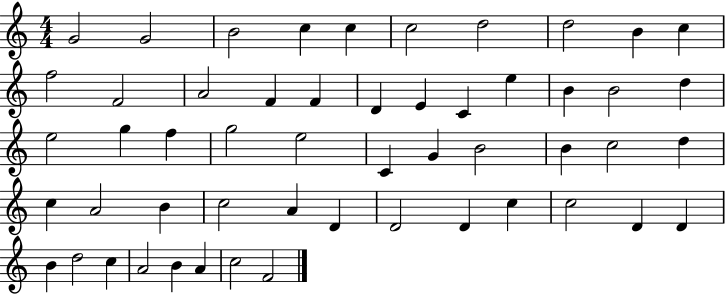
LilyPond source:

{
  \clef treble
  \numericTimeSignature
  \time 4/4
  \key c \major
  g'2 g'2 | b'2 c''4 c''4 | c''2 d''2 | d''2 b'4 c''4 | \break f''2 f'2 | a'2 f'4 f'4 | d'4 e'4 c'4 e''4 | b'4 b'2 d''4 | \break e''2 g''4 f''4 | g''2 e''2 | c'4 g'4 b'2 | b'4 c''2 d''4 | \break c''4 a'2 b'4 | c''2 a'4 d'4 | d'2 d'4 c''4 | c''2 d'4 d'4 | \break b'4 d''2 c''4 | a'2 b'4 a'4 | c''2 f'2 | \bar "|."
}